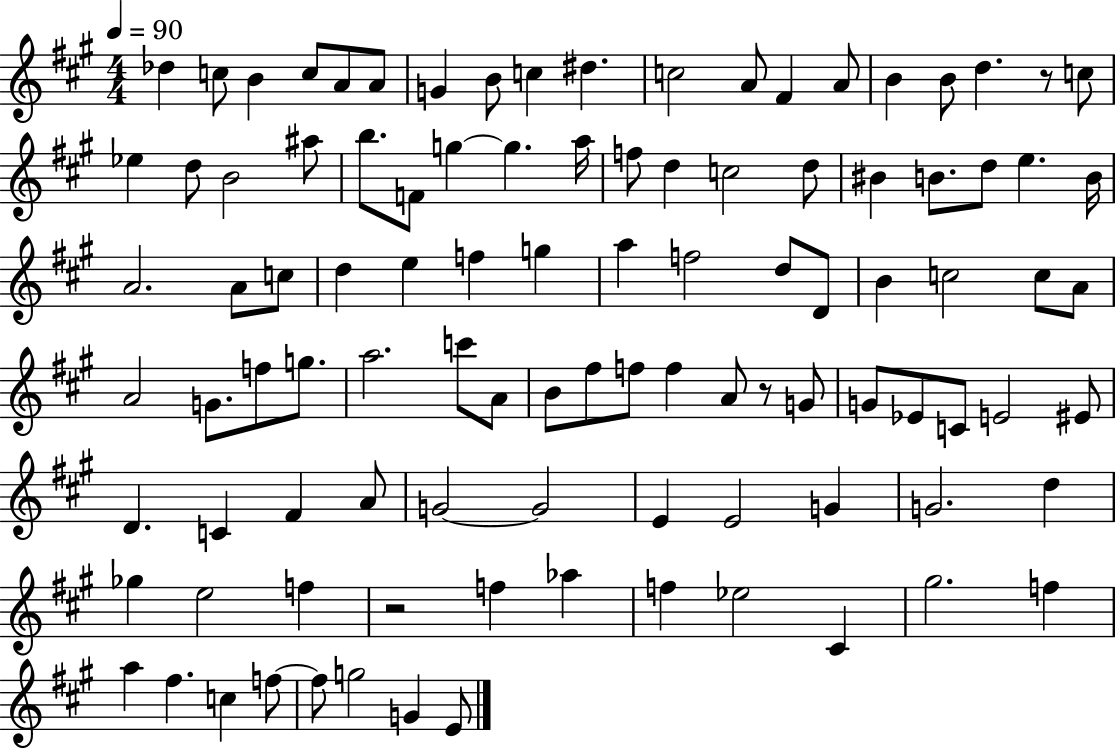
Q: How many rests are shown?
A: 3